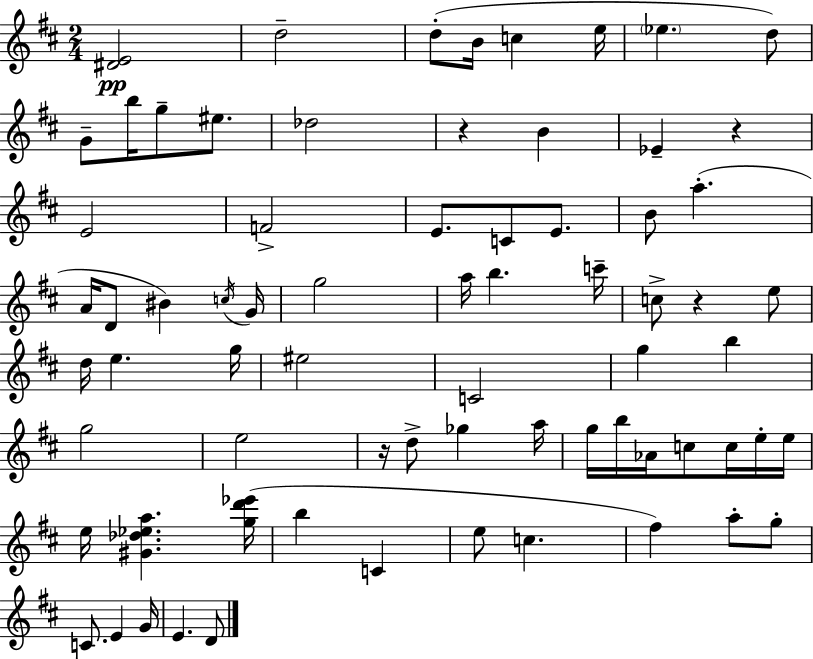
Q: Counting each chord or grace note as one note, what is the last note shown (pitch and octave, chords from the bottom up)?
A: D4